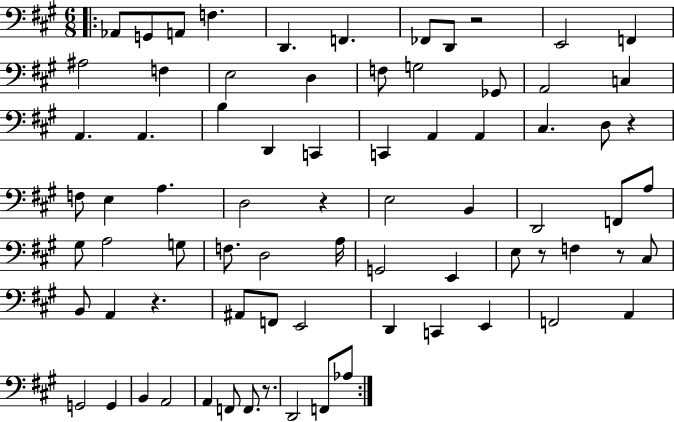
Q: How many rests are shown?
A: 7